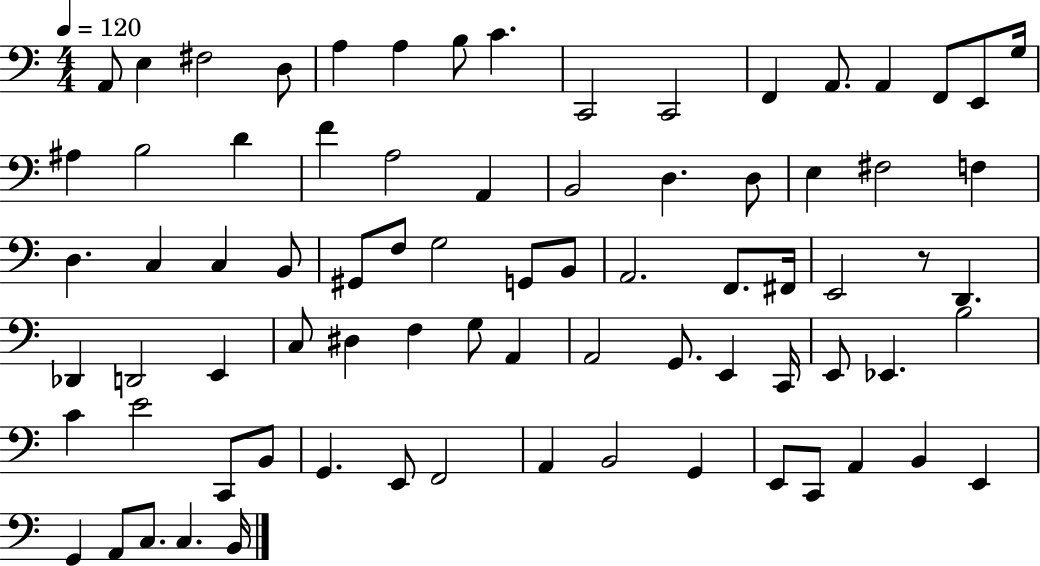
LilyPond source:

{
  \clef bass
  \numericTimeSignature
  \time 4/4
  \key c \major
  \tempo 4 = 120
  a,8 e4 fis2 d8 | a4 a4 b8 c'4. | c,2 c,2 | f,4 a,8. a,4 f,8 e,8 g16 | \break ais4 b2 d'4 | f'4 a2 a,4 | b,2 d4. d8 | e4 fis2 f4 | \break d4. c4 c4 b,8 | gis,8 f8 g2 g,8 b,8 | a,2. f,8. fis,16 | e,2 r8 d,4. | \break des,4 d,2 e,4 | c8 dis4 f4 g8 a,4 | a,2 g,8. e,4 c,16 | e,8 ees,4. b2 | \break c'4 e'2 c,8 b,8 | g,4. e,8 f,2 | a,4 b,2 g,4 | e,8 c,8 a,4 b,4 e,4 | \break g,4 a,8 c8. c4. b,16 | \bar "|."
}